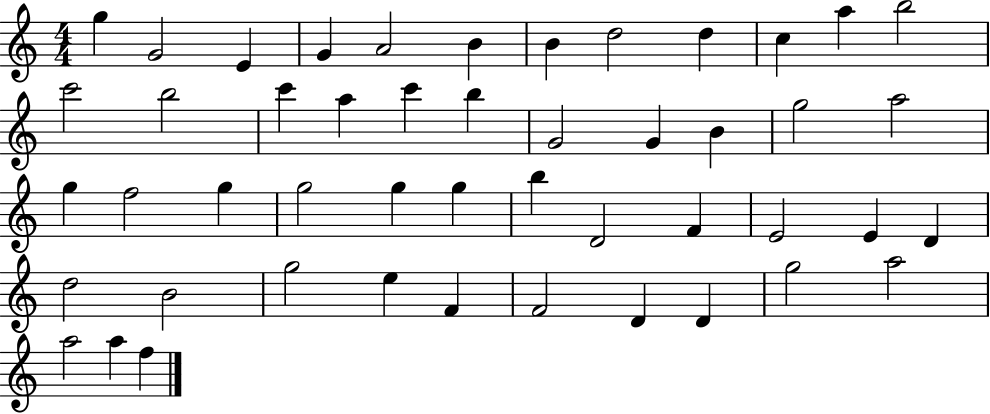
{
  \clef treble
  \numericTimeSignature
  \time 4/4
  \key c \major
  g''4 g'2 e'4 | g'4 a'2 b'4 | b'4 d''2 d''4 | c''4 a''4 b''2 | \break c'''2 b''2 | c'''4 a''4 c'''4 b''4 | g'2 g'4 b'4 | g''2 a''2 | \break g''4 f''2 g''4 | g''2 g''4 g''4 | b''4 d'2 f'4 | e'2 e'4 d'4 | \break d''2 b'2 | g''2 e''4 f'4 | f'2 d'4 d'4 | g''2 a''2 | \break a''2 a''4 f''4 | \bar "|."
}